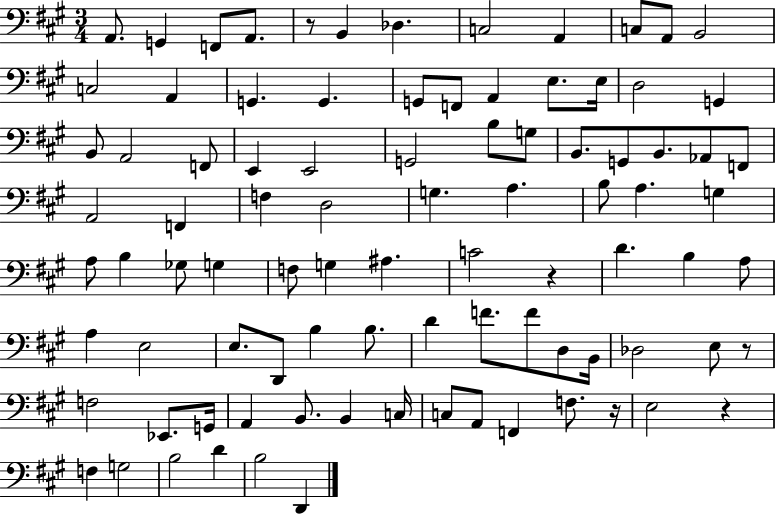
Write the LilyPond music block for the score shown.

{
  \clef bass
  \numericTimeSignature
  \time 3/4
  \key a \major
  a,8. g,4 f,8 a,8. | r8 b,4 des4. | c2 a,4 | c8 a,8 b,2 | \break c2 a,4 | g,4. g,4. | g,8 f,8 a,4 e8. e16 | d2 g,4 | \break b,8 a,2 f,8 | e,4 e,2 | g,2 b8 g8 | b,8. g,8 b,8. aes,8 f,8 | \break a,2 f,4 | f4 d2 | g4. a4. | b8 a4. g4 | \break a8 b4 ges8 g4 | f8 g4 ais4. | c'2 r4 | d'4. b4 a8 | \break a4 e2 | e8. d,8 b4 b8. | d'4 f'8. f'8 d8 b,16 | des2 e8 r8 | \break f2 ees,8. g,16 | a,4 b,8. b,4 c16 | c8 a,8 f,4 f8. r16 | e2 r4 | \break f4 g2 | b2 d'4 | b2 d,4 | \bar "|."
}